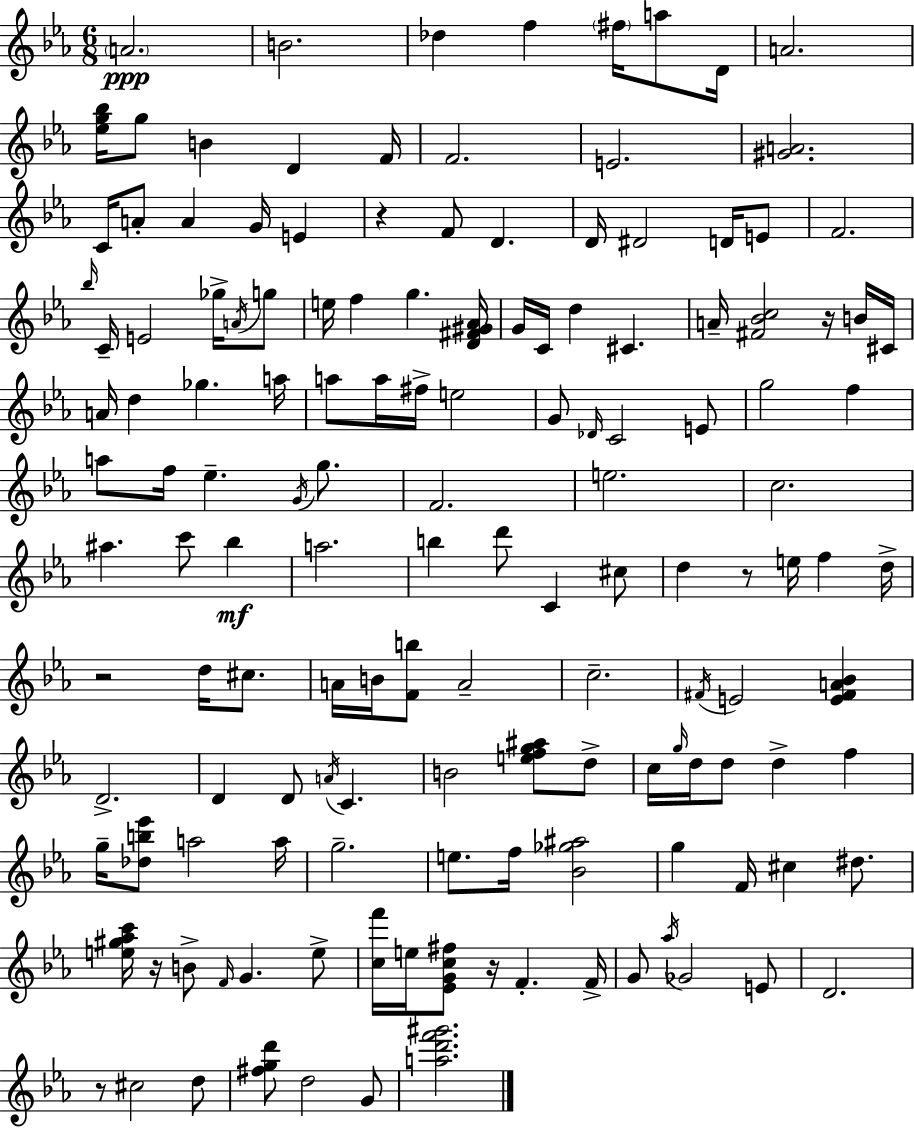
A4/h. B4/h. Db5/q F5/q F#5/s A5/e D4/s A4/h. [Eb5,G5,Bb5]/s G5/e B4/q D4/q F4/s F4/h. E4/h. [G#4,A4]/h. C4/s A4/e A4/q G4/s E4/q R/q F4/e D4/q. D4/s D#4/h D4/s E4/e F4/h. {Bb5/s} C4/s E4/h Gb5/s {A4/s} G5/e E5/s F5/q G5/q. [D4,F#4,G#4,Ab4]/s G4/s C4/s D5/q C#4/q. A4/s [F#4,Bb4,C5]/h R/s B4/s C#4/s A4/s D5/q Gb5/q. A5/s A5/e A5/s F#5/s E5/h G4/e {Db4/s} C4/h E4/e G5/h F5/q A5/e F5/s Eb5/q. {G4/s} G5/e. F4/h. E5/h. C5/h. A#5/q. C6/e Bb5/q A5/h. B5/q D6/e C4/q C#5/e D5/q R/e E5/s F5/q D5/s R/h D5/s C#5/e. A4/s B4/s [F4,B5]/e A4/h C5/h. {F#4/s} E4/h [E4,F#4,A4,Bb4]/q D4/h. D4/q D4/e {A4/s} C4/q. B4/h [E5,F5,G5,A#5]/e D5/e C5/s {G5/s} D5/s D5/e D5/q F5/q G5/s [Db5,B5,Eb6]/e A5/h A5/s G5/h. E5/e. F5/s [Bb4,Gb5,A#5]/h G5/q F4/s C#5/q D#5/e. [E5,G#5,Ab5,C6]/s R/s B4/e {F4/s} G4/q. E5/e [C5,F6]/s E5/s [Eb4,G4,C5,F#5]/e R/s F4/q. F4/s G4/e {Ab5/s} Gb4/h E4/e D4/h. R/e C#5/h D5/e [F#5,G5,D6]/e D5/h G4/e [A5,D6,F6,G#6]/h.